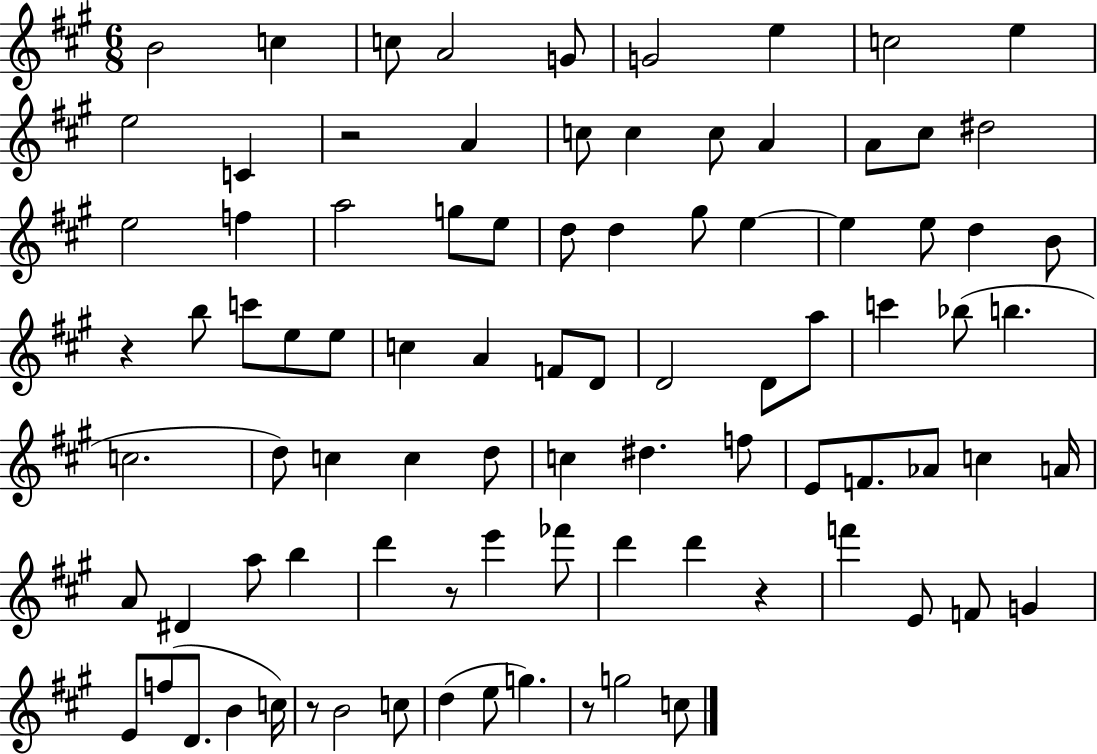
{
  \clef treble
  \numericTimeSignature
  \time 6/8
  \key a \major
  b'2 c''4 | c''8 a'2 g'8 | g'2 e''4 | c''2 e''4 | \break e''2 c'4 | r2 a'4 | c''8 c''4 c''8 a'4 | a'8 cis''8 dis''2 | \break e''2 f''4 | a''2 g''8 e''8 | d''8 d''4 gis''8 e''4~ | e''4 e''8 d''4 b'8 | \break r4 b''8 c'''8 e''8 e''8 | c''4 a'4 f'8 d'8 | d'2 d'8 a''8 | c'''4 bes''8( b''4. | \break c''2. | d''8) c''4 c''4 d''8 | c''4 dis''4. f''8 | e'8 f'8. aes'8 c''4 a'16 | \break a'8 dis'4 a''8 b''4 | d'''4 r8 e'''4 fes'''8 | d'''4 d'''4 r4 | f'''4 e'8 f'8 g'4 | \break e'8 f''8( d'8. b'4 c''16) | r8 b'2 c''8 | d''4( e''8 g''4.) | r8 g''2 c''8 | \break \bar "|."
}